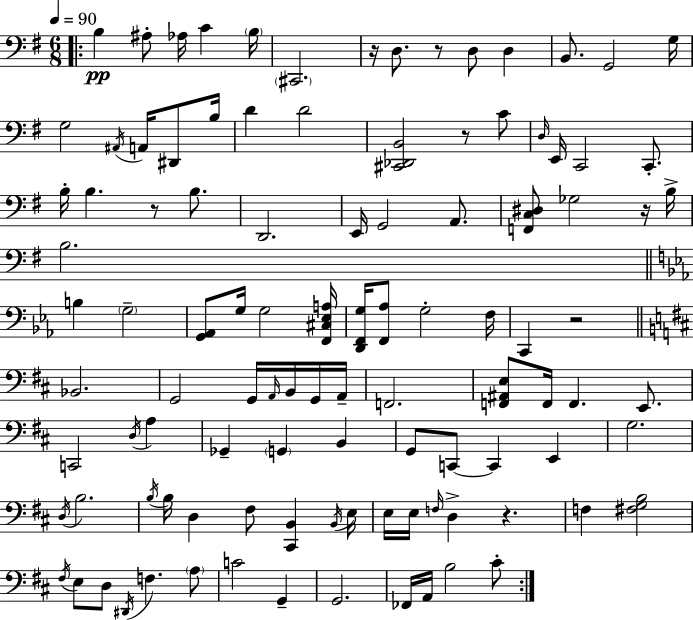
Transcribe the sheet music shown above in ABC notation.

X:1
T:
M:6/8
L:1/8
Q:1/4=90
K:G clef=bass
|: !pp!B,2 .^A, _A,/2 C2 B,/2 | ^C,,6 | z/2 D,3/2 z D, D,2 | B,,3/2 G,,4 G,/2 |
G,4 {/^A,,/2} =A,,/2 ^D,, B,/2 | D2 D4 | [^C,,_D,,B,,]4 z =C | {D,/2} E,,/2 C,,4 .C,,3/2 |
.B,/2 B,3 z B,3/2 | D,,6 | E,,/2 G,,4 A,,3/2 | [=F,,C,^D,] _G,4 z/2 !accent!B,/2 |
B,6 ||
K:Eb clef=bass
=B,2 !tenuto!G,4 | [G,,A,,] G,/2 G,4 [F,,^C,E,=A,]/2 | [D,,F,,G,]/2 [F,,A,] .G,4 F,/2 | C,,2 z4 ||
K:D clef=bass
_B,,6 | G,,4 G,,/2 {A,,/2} B,,/2 G,,/2 !tenuto!A,,/2 | =F,,6 | [=F,,^A,,E,] =F,,/2 =F,,3 E,,3/2 |
=C,,4 {/D,/2} A,2 | !tenuto!_G,,2 =G,,2 B,,2 | G,, =C,,- =C,,2 E,,2 | G,6 |
{/D,/2} B,6 | {/B,/2} B,/2 D,2 F, [C,,B,,]2 {/B,,/2} E,/2 | E,/2 E,/2 {=F,/2} !accent!D,2 z3 | =F,2 [^F,G,B,]4 |
{/F,/2} E, D, {/^D,,/2} =F,3 A, | =C4 !tenuto!G,,2 | G,,6 | _F,,/2 A,,/2 B,4 .C :|